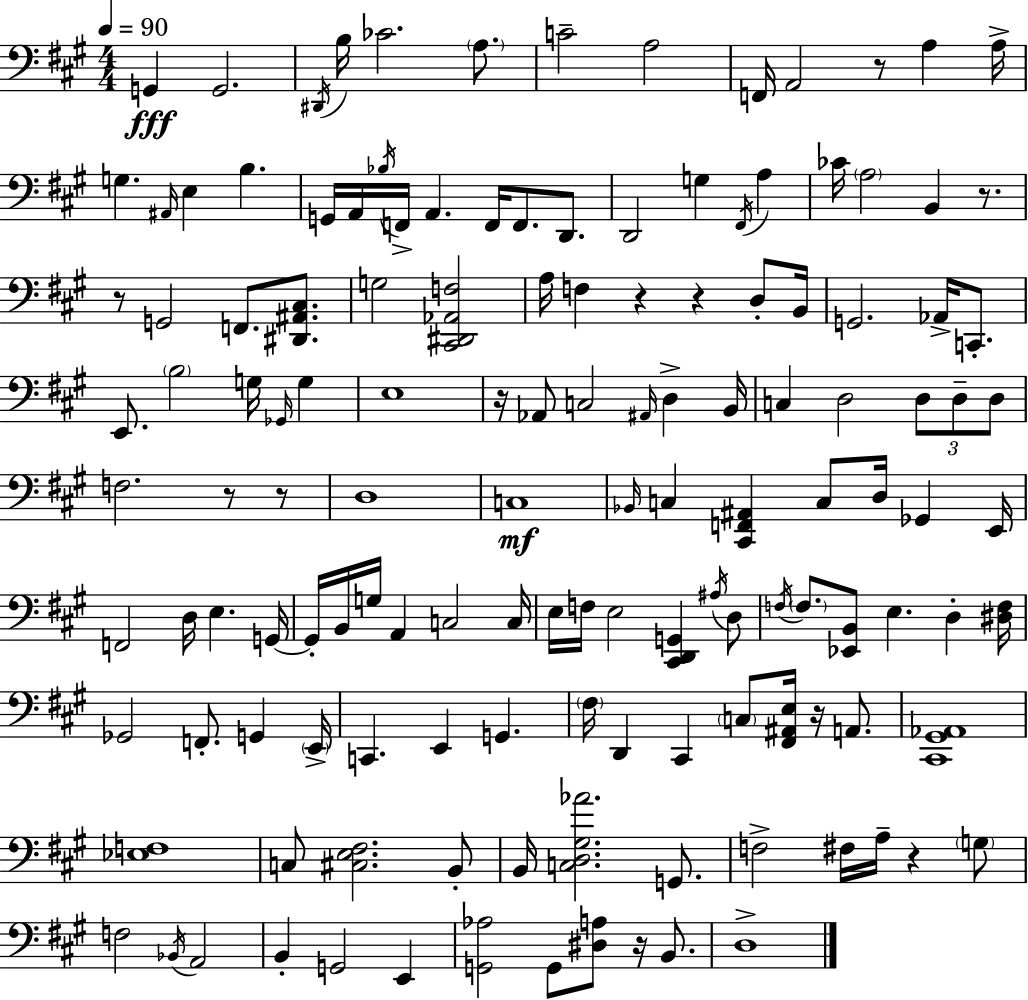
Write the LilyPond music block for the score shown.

{
  \clef bass
  \numericTimeSignature
  \time 4/4
  \key a \major
  \tempo 4 = 90
  g,4\fff g,2. | \acciaccatura { dis,16 } b16 ces'2. \parenthesize a8. | c'2-- a2 | f,16 a,2 r8 a4 a16-> | \break g4. \grace { ais,16 } e4 b4. | g,16 a,16 \acciaccatura { bes16 } f,16-> a,4. f,16 f,8. d,8. | d,2 g4 \acciaccatura { fis,16 } a4 | ces'16 \parenthesize a2 b,4 r8. | \break r8 g,2 f,8. <dis, ais, cis>8. | g2 <cis, dis, aes, f>2 | a16 f4 r4 r4 d8-. b,16 | g,2. aes,16-> c,8.-. | \break e,8. \parenthesize b2 g16 \grace { ges,16 } g4 | e1 | r16 aes,8 c2 \grace { ais,16 } d4-> b,16 | c4 d2 \tuplet 3/2 { d8 d8-- d8 } | \break f2. r8 r8 | d1 | c1\mf | \grace { bes,16 } c4 <cis, f, ais,>4 c8 d16 ges,4 e,16 | \break f,2 d16 e4. g,16~ | g,16-. b,16 g16 a,4 c2 c16 | e16 f16 e2 <cis, d, g,>4 \acciaccatura { ais16 } d8 | \acciaccatura { f16 } \parenthesize f8. <ees, b,>8 e4. d4-. <dis f>16 | \break ges,2 f,8.-. g,4 \parenthesize e,16-> | c,4. e,4 g,4. | \parenthesize fis16 d,4 cis,4 \parenthesize c8 <fis, ais, e>16 r16 a,8. | <cis, gis, aes,>1 | \break <ees f>1 | c8 <cis e fis>2. b,8-. | b,16 <c d gis aes'>2. g,8. | f2-> fis16 a16-- r4 \parenthesize g8 | \break f2 \acciaccatura { bes,16 } a,2 | b,4-. g,2 e,4 | <g, aes>2 g,8 <dis a>8 r16 b,8. | d1-> | \break \bar "|."
}